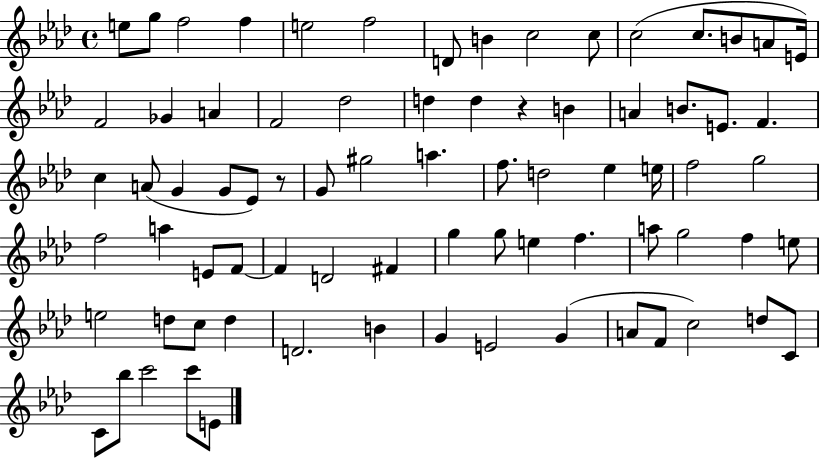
{
  \clef treble
  \time 4/4
  \defaultTimeSignature
  \key aes \major
  e''8 g''8 f''2 f''4 | e''2 f''2 | d'8 b'4 c''2 c''8 | c''2( c''8. b'8 a'8 e'16) | \break f'2 ges'4 a'4 | f'2 des''2 | d''4 d''4 r4 b'4 | a'4 b'8. e'8. f'4. | \break c''4 a'8( g'4 g'8 ees'8) r8 | g'8 gis''2 a''4. | f''8. d''2 ees''4 e''16 | f''2 g''2 | \break f''2 a''4 e'8 f'8~ | f'4 d'2 fis'4 | g''4 g''8 e''4 f''4. | a''8 g''2 f''4 e''8 | \break e''2 d''8 c''8 d''4 | d'2. b'4 | g'4 e'2 g'4( | a'8 f'8 c''2) d''8 c'8 | \break c'8 bes''8 c'''2 c'''8 e'8 | \bar "|."
}